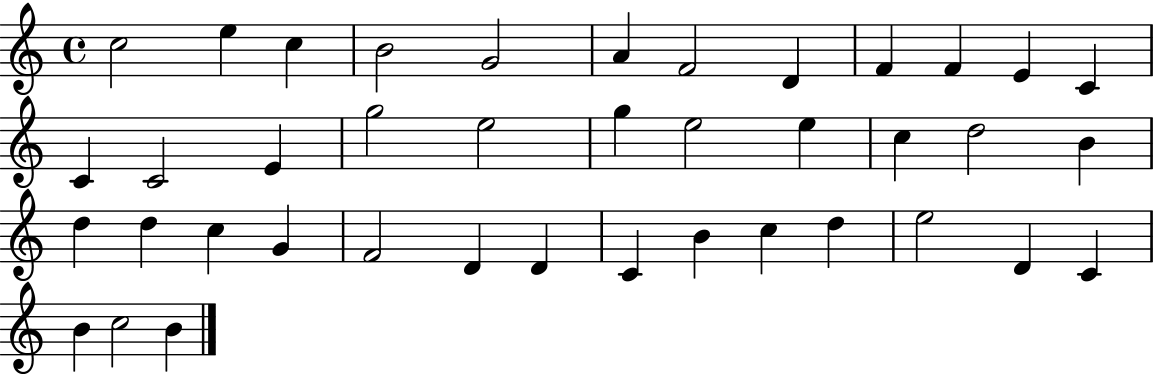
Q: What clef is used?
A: treble